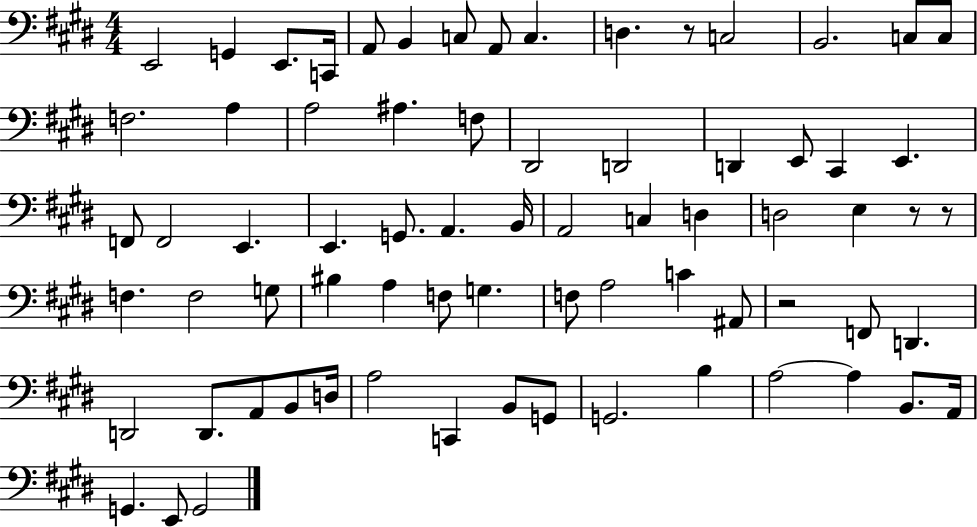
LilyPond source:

{
  \clef bass
  \numericTimeSignature
  \time 4/4
  \key e \major
  e,2 g,4 e,8. c,16 | a,8 b,4 c8 a,8 c4. | d4. r8 c2 | b,2. c8 c8 | \break f2. a4 | a2 ais4. f8 | dis,2 d,2 | d,4 e,8 cis,4 e,4. | \break f,8 f,2 e,4. | e,4. g,8. a,4. b,16 | a,2 c4 d4 | d2 e4 r8 r8 | \break f4. f2 g8 | bis4 a4 f8 g4. | f8 a2 c'4 ais,8 | r2 f,8 d,4. | \break d,2 d,8. a,8 b,8 d16 | a2 c,4 b,8 g,8 | g,2. b4 | a2~ a4 b,8. a,16 | \break g,4. e,8 g,2 | \bar "|."
}